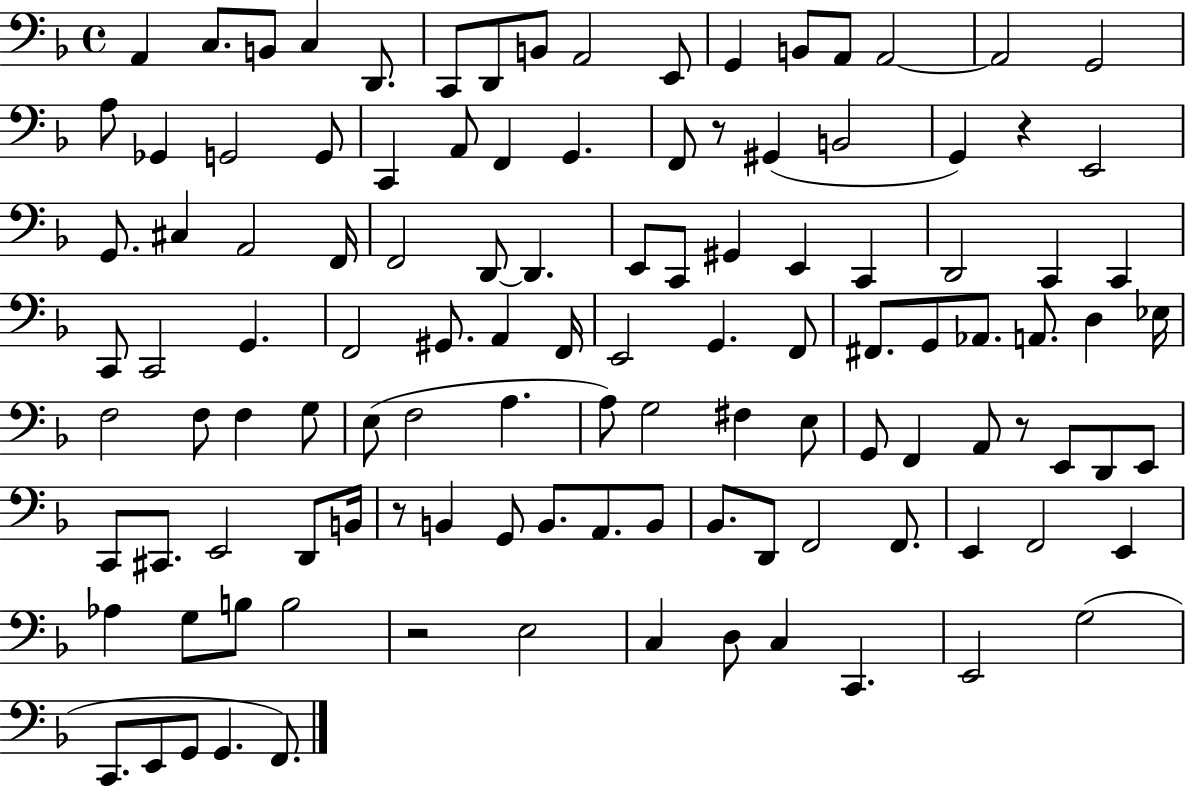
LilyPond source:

{
  \clef bass
  \time 4/4
  \defaultTimeSignature
  \key f \major
  a,4 c8. b,8 c4 d,8. | c,8 d,8 b,8 a,2 e,8 | g,4 b,8 a,8 a,2~ | a,2 g,2 | \break a8 ges,4 g,2 g,8 | c,4 a,8 f,4 g,4. | f,8 r8 gis,4( b,2 | g,4) r4 e,2 | \break g,8. cis4 a,2 f,16 | f,2 d,8~ d,4. | e,8 c,8 gis,4 e,4 c,4 | d,2 c,4 c,4 | \break c,8 c,2 g,4. | f,2 gis,8. a,4 f,16 | e,2 g,4. f,8 | fis,8. g,8 aes,8. a,8. d4 ees16 | \break f2 f8 f4 g8 | e8( f2 a4. | a8) g2 fis4 e8 | g,8 f,4 a,8 r8 e,8 d,8 e,8 | \break c,8 cis,8. e,2 d,8 b,16 | r8 b,4 g,8 b,8. a,8. b,8 | bes,8. d,8 f,2 f,8. | e,4 f,2 e,4 | \break aes4 g8 b8 b2 | r2 e2 | c4 d8 c4 c,4. | e,2 g2( | \break c,8. e,8 g,8 g,4. f,8.) | \bar "|."
}